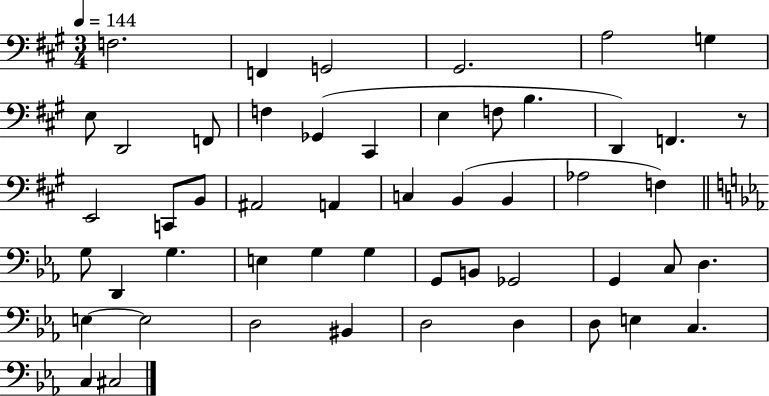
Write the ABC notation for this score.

X:1
T:
M:3/4
L:1/8
Q:1/4=144
K:A clef=bass
=F,6 | =F,,2 =G,,4 | G,,6 | A,4 =G,2 |
E, D,,4 =F,, | =F,2 (_G,,2 C,,2 | E,2 =F, B,3 | D,,2) =F,,3 z |
E,,4 =C,, B,, | ^A,,4 =A,,2 | =C,2 (B,,2 B,,2 | _A,4 =F,2) ||
K:Eb clef=bass
G, D,,2 G,3 | =E,2 G,2 G,2 | G,, =B,, _G,,4 | G,,2 C, D,3 |
=E,2- =E,4 | D,4 ^B,,2 | D,4 D,2 | D, =E,2 C,3 |
C,2 ^C,4 |]